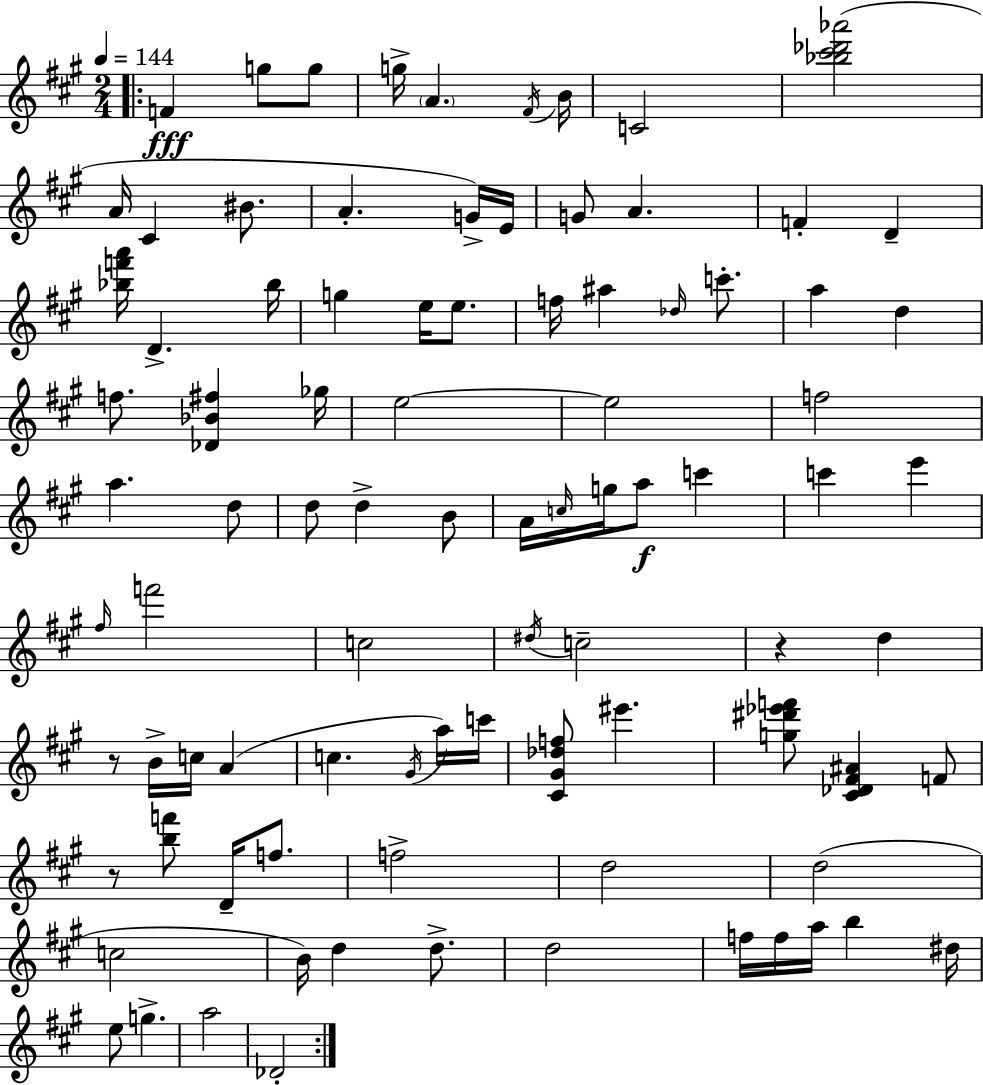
F4/q G5/e G5/e G5/s A4/q. {F#4/s} B4/s C4/h [Bb5,C#6,Db6,Ab6]/h A4/s C#4/q B#4/e. A4/q. G4/s E4/s G4/e A4/q. F4/q D4/q [Bb5,F6,A6]/s D4/q. Bb5/s G5/q E5/s E5/e. F5/s A#5/q {Db5/s} C6/e. A5/q D5/q F5/e. [Db4,Bb4,F#5]/q Gb5/s E5/h E5/h F5/h A5/q. D5/e D5/e D5/q B4/e A4/s {C5/s} G5/s A5/e C6/q C6/q E6/q {F#5/s} F6/h C5/h {D#5/s} C5/h R/q D5/q R/e B4/s C5/s A4/q C5/q. {G#4/s} A5/s C6/s [C#4,G#4,Db5,F5]/e E#6/q. [G5,D#6,Eb6,F6]/e [C#4,Db4,F#4,A#4]/q F4/e R/e [B5,F6]/e D4/s F5/e. F5/h D5/h D5/h C5/h B4/s D5/q D5/e. D5/h F5/s F5/s A5/s B5/q D#5/s E5/e G5/q. A5/h Db4/h